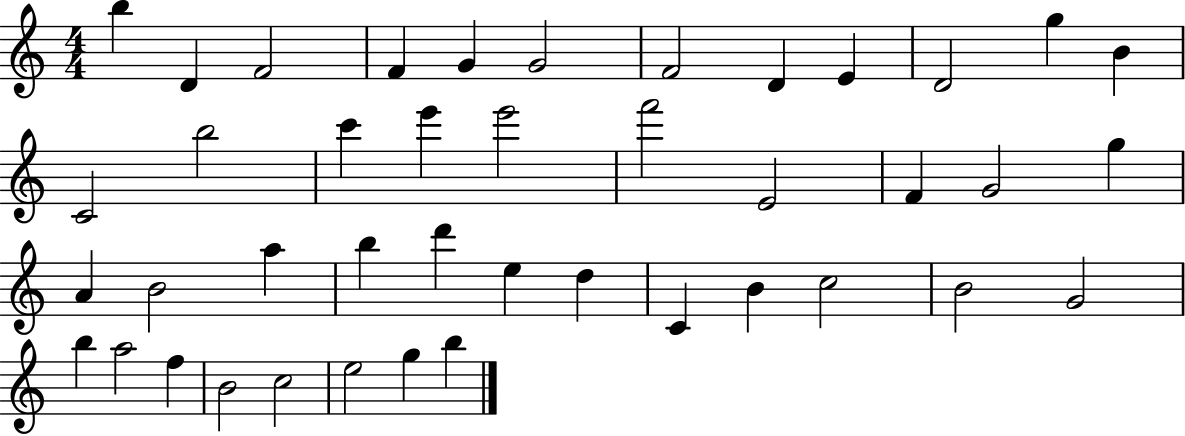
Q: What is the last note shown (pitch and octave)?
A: B5